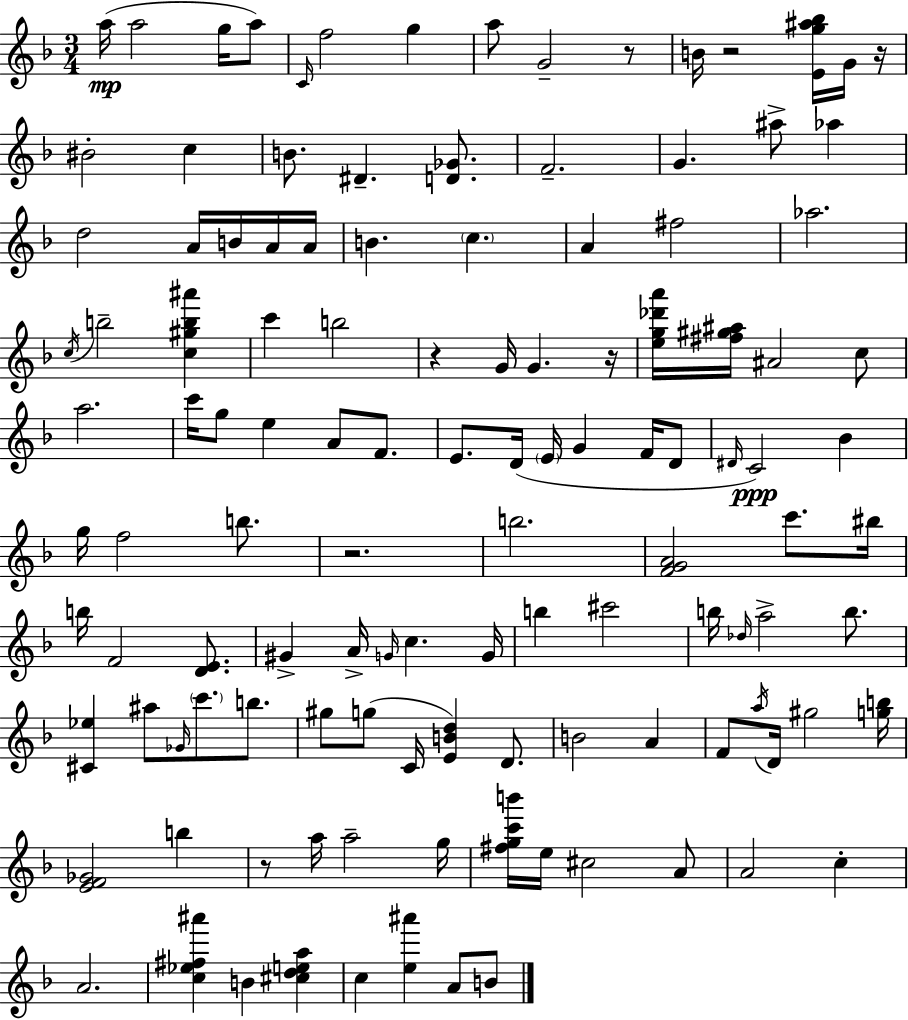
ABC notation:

X:1
T:
M:3/4
L:1/8
K:Dm
(!mp!a/2 a4 g/2 a) | {C/2} f4 g2 | a !tenuto!G4 z | =B/2 z4 [Eg^a_b]/2 G/2 z/2 |
.^B4 c2 | =B3/2 !tenuto!^D3 [=D_G]3/2 | !tenuto!F6 | G3 !accent!^a _a2 |
d4 A/2 =B/2 A/2 A/2 | =B3 c3 | A2 ^f4 | _a6 |
{/c/2} !tenuto!=b4 [c^g=b^a']2 | c'2 =b4 | z2 G/2 G3 z/2 | [eg_d'a']/2 [^f^g^a]/2 ^A4 c |
a6 | c'/2 g e2 A F3/2 | E3/2 (D/2 E/2 G2 F/2 D | {^D/2} !ppp!C4) B2 |
g/2 f4 =b3/2 | z6 | =b6 | [FGA]4 c'3/2 ^b/2 |
=b/2 F4 [DE]3/2 | !accent!^G2 !accent!A/2 {=G/2} c3 =G/2 | =b2 ^c'4 | =b/2 {_d/2} !accent!a4 =b3/2 |
[^C_e]2 ^a {_G/2} =c'3/2 =b3/2 | ^g (=g C/2 [E=Bd]2) D3/2 | =B4 A2 | F {/a/2} D/2 ^g4 [=g=b]/2 |
[EF_G]4 =b2 | z a/2 !tenuto!a4 g/2 | [^fgc'=b']/2 e/2 ^c4 A | A4 .c2 |
A6 | [c_e^f^a']2 =B2 [^cd=e=a]2 | c2 [e^a']2 =A =B |]